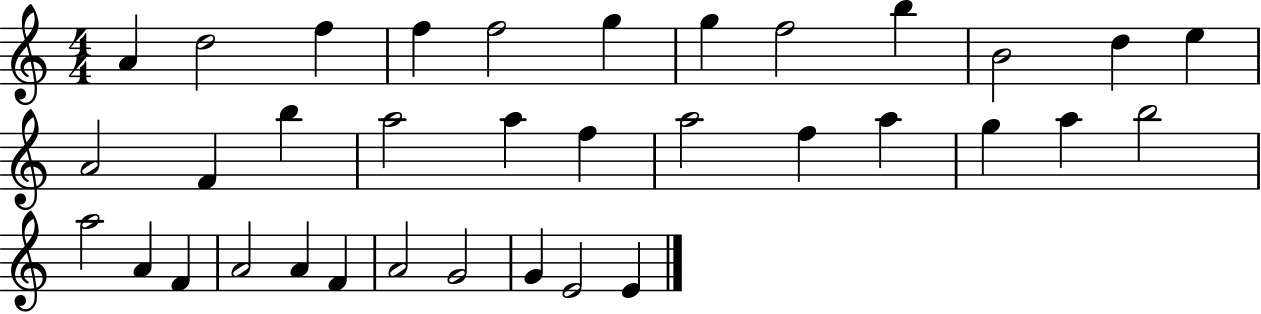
{
  \clef treble
  \numericTimeSignature
  \time 4/4
  \key c \major
  a'4 d''2 f''4 | f''4 f''2 g''4 | g''4 f''2 b''4 | b'2 d''4 e''4 | \break a'2 f'4 b''4 | a''2 a''4 f''4 | a''2 f''4 a''4 | g''4 a''4 b''2 | \break a''2 a'4 f'4 | a'2 a'4 f'4 | a'2 g'2 | g'4 e'2 e'4 | \break \bar "|."
}